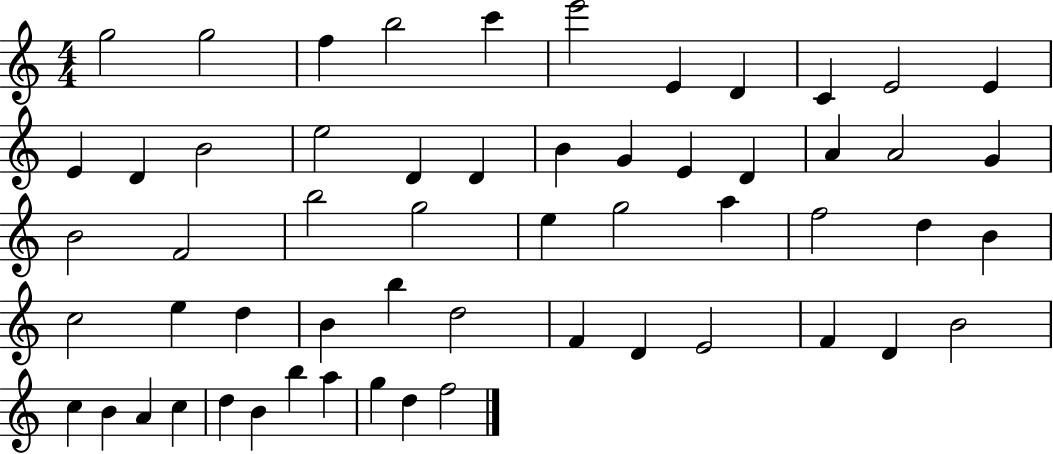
G5/h G5/h F5/q B5/h C6/q E6/h E4/q D4/q C4/q E4/h E4/q E4/q D4/q B4/h E5/h D4/q D4/q B4/q G4/q E4/q D4/q A4/q A4/h G4/q B4/h F4/h B5/h G5/h E5/q G5/h A5/q F5/h D5/q B4/q C5/h E5/q D5/q B4/q B5/q D5/h F4/q D4/q E4/h F4/q D4/q B4/h C5/q B4/q A4/q C5/q D5/q B4/q B5/q A5/q G5/q D5/q F5/h